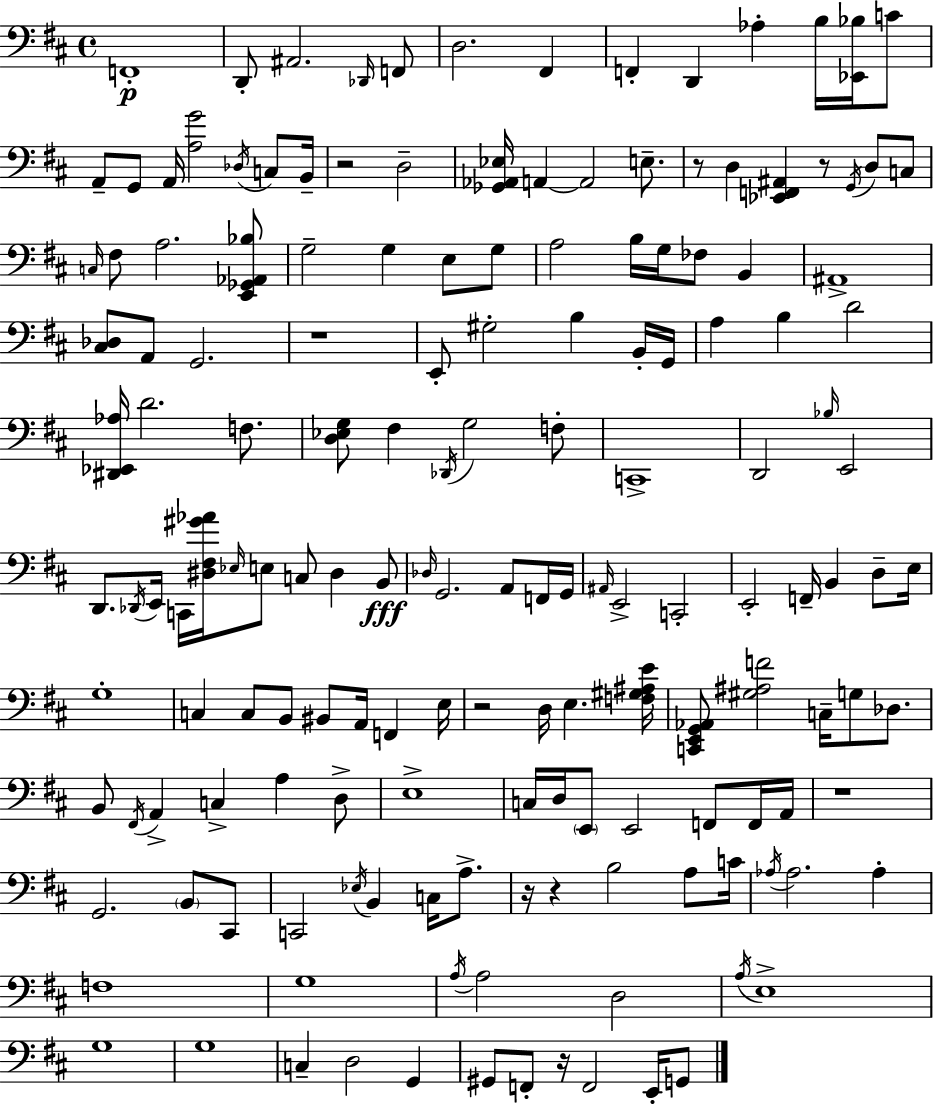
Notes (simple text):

F2/w D2/e A#2/h. {Db2/s} F2/e D3/h. F#2/q F2/q D2/q Ab3/q B3/s [Eb2,Bb3]/s C4/e A2/e G2/e A2/s [A3,G4]/h {Db3/s} C3/e B2/s R/h D3/h [Gb2,Ab2,Eb3]/s A2/q A2/h E3/e. R/e D3/q [Eb2,F2,A#2]/q R/e {G2/s} D3/e C3/e {C3/s} F#3/e A3/h. [E2,Gb2,Ab2,Bb3]/e G3/h G3/q E3/e G3/e A3/h B3/s G3/s Fb3/e B2/q A#2/w [C#3,Db3]/e A2/e G2/h. R/w E2/e G#3/h B3/q B2/s G2/s A3/q B3/q D4/h [D#2,Eb2,Ab3]/s D4/h. F3/e. [D3,Eb3,G3]/e F#3/q {Db2/s} G3/h F3/e C2/w D2/h {Bb3/s} E2/h D2/e. {Db2/s} E2/s C2/s [D#3,F#3,G#4,Ab4]/s {Eb3/s} E3/e C3/e D#3/q B2/e {Db3/s} G2/h. A2/e F2/s G2/s {A#2/s} E2/h C2/h E2/h F2/s B2/q D3/e E3/s G3/w C3/q C3/e B2/e B#2/e A2/s F2/q E3/s R/h D3/s E3/q. [F3,G#3,A#3,E4]/s [C2,E2,G2,Ab2]/e [G#3,A#3,F4]/h C3/s G3/e Db3/e. B2/e {F#2/s} A2/q C3/q A3/q D3/e E3/w C3/s D3/s E2/e E2/h F2/e F2/s A2/s R/w G2/h. B2/e C#2/e C2/h {Eb3/s} B2/q C3/s A3/e. R/s R/q B3/h A3/e C4/s {Ab3/s} Ab3/h. Ab3/q F3/w G3/w {A3/s} A3/h D3/h {A3/s} E3/w G3/w G3/w C3/q D3/h G2/q G#2/e F2/e R/s F2/h E2/s G2/e